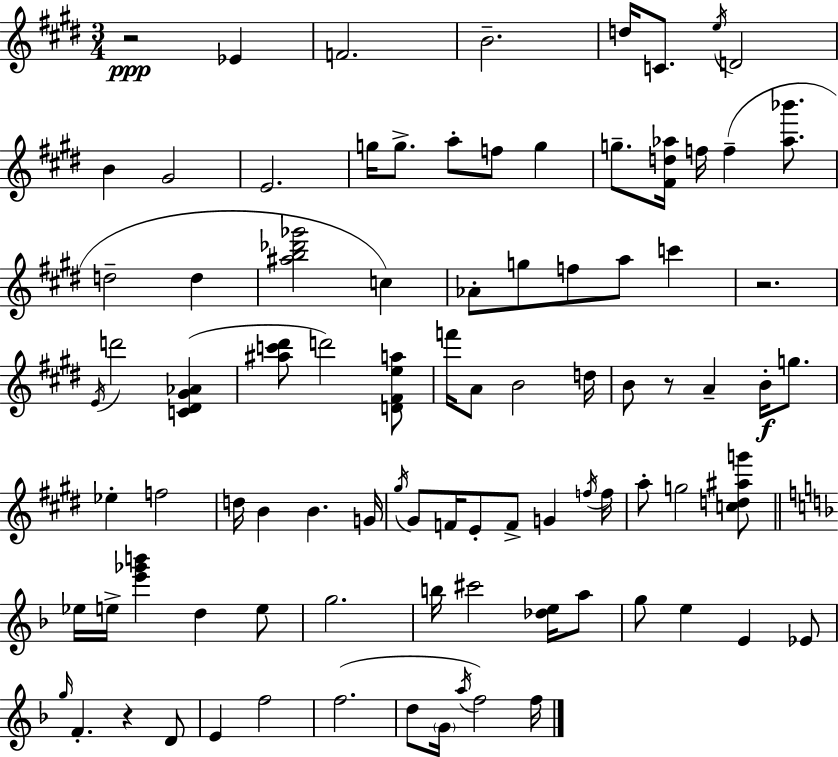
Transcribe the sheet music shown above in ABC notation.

X:1
T:
M:3/4
L:1/8
K:E
!ppp!z4 _E2 | =F6 | !tenuto!B6 | =d/2 =C3/2 {/e/2} =D4 |
B2 G4 | E6 | =g/2 !accent!=g3/2 .a =f =g2 | !tenuto!=g3/2 [F=d_a]/2 =f/2 (!tenuto!=f2 [_a_b']3/2 |
!tenuto!=d4 =d2 | [^ab_d'_g']4 =c2) | ._A =g =f =a =c'2 | z6 |
{/E/2} =d'4 ([=C^DG_A]2 | [^a=c'd'] =d'4) [=DFe=a] | =f'/2 A B4 =d/2 | B z !tenuto!A2 !f!.B/2 =g3/2 |
._e2 =f4 | =d/2 B2 B3 =G/2 | {/g/2} G =F/2 .E !accent!=F =G2 {/=f/2} =f/2 | .a =g4 [=c=d^a=g'] ||
K:F
_e/2 !accent!=e/2 [=e'_g'=b']2 d2 =e | g6 | =b/2 ^c'4 [_de]/2 a | g e2 E2 _E |
{g/2} .F3 z2 D | E2 f4 | (f6 | d G/2 {/a/2} f4) f/2 |]